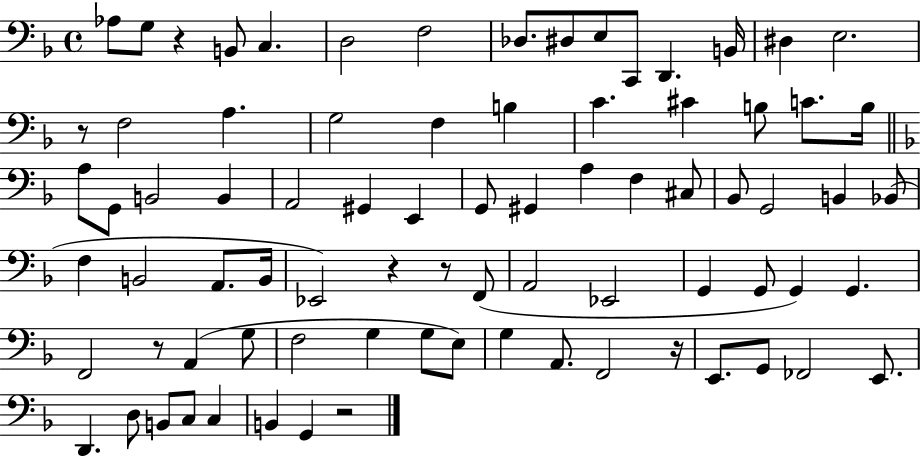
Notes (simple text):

Ab3/e G3/e R/q B2/e C3/q. D3/h F3/h Db3/e. D#3/e E3/e C2/e D2/q. B2/s D#3/q E3/h. R/e F3/h A3/q. G3/h F3/q B3/q C4/q. C#4/q B3/e C4/e. B3/s A3/e G2/e B2/h B2/q A2/h G#2/q E2/q G2/e G#2/q A3/q F3/q C#3/e Bb2/e G2/h B2/q Bb2/e F3/q B2/h A2/e. B2/s Eb2/h R/q R/e F2/e A2/h Eb2/h G2/q G2/e G2/q G2/q. F2/h R/e A2/q G3/e F3/h G3/q G3/e E3/e G3/q A2/e. F2/h R/s E2/e. G2/e Fb2/h E2/e. D2/q. D3/e B2/e C3/e C3/q B2/q G2/q R/h